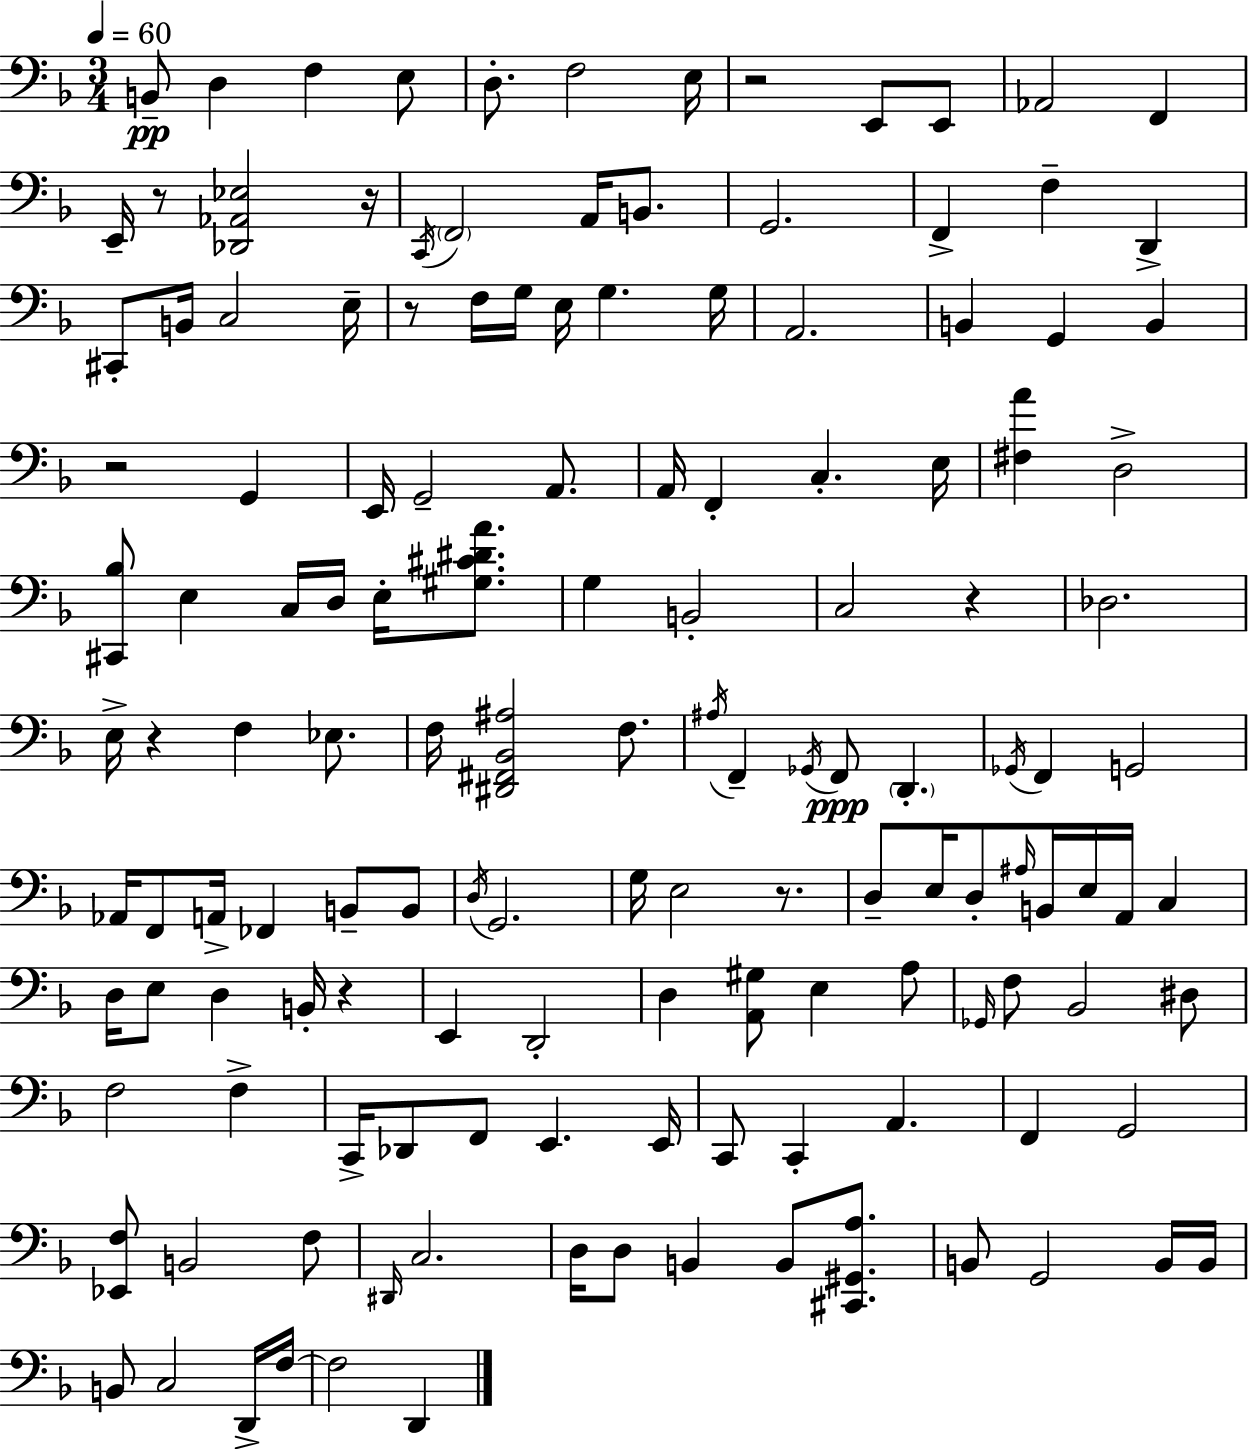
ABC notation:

X:1
T:
M:3/4
L:1/8
Q:1/4=60
K:F clef=bass
!pp!!tenuto!=B,, D,2 F,2 E, | .D,3/2 F,4 E,/2 | z4 E,, E,, | _A,,4 F,,2 |
!tenuto!E,,/2 z [_D,,_A,,_E,]4 z/2 | {/C,,/2} F,,4 A,,/2 =B,,3/2 | G,,6 | !accent!F,,2 !tenuto!F,2 !accent!D,,2 |
.^C,, =B,,/2 =C,4 !tenuto!E,/2 | z F,/2 G,/2 E,/2 G,3 G,/2 | A,,6 | =B,,2 G,,2 =B,,2 |
z4 G,,2 | E,,/2 !tenuto!G,,4 A,,3/2 | A,,/2 .F,,2 .C,3 E,/2 | [^F,A]2 !accent!D,4 |
[^C,,B,] E,2 =C,/2 D,/2 .E,/2 [^G,^C^DA]3/2 | G,2 .=B,,4 | C,4 z2 | _D,6 |
!accent!E,/2 z2 F,2 _E,3/2 | F,/2 [^D,,^F,,B,,^A,]4 =F,3/2 | {/^A,/2} !tenuto!F,,2 {/_G,,/2} !ppp!F,, .D,,3 | {/_G,,/2} F,,2 =G,,4 |
_A,,/2 F,, !accent!=A,,/2 _F,,2 !tenuto!=B,, =B,, | {/D,/2} G,,6 | G,/2 E,4 z3/2 | !tenuto!D, E,/2 .D, {^A,/2} =B,,/2 E,/2 =A,,/2 C,2 |
D,/2 E, D,2 .=B,,/2 z2 | E,,2 .D,,4 | D,2 [A,,^G,] E,2 A, | {_G,,/2} F, B,,4 ^D, |
F,4 !accent!F,2 | !accent!C,,/2 _D,, F,, E,,3 E,,/2 | C,, .C,,2 A,,3 | F,,2 G,,4 |
[_E,,F,] =B,,4 F, | {^D,,/2} C,6 | D,/2 D, =B,,2 =B,, [^C,,^G,,A,]3/2 | =B,, G,,4 =B,,/2 =B,,/2 |
=B,, C,4 !accent!D,,/2 F,/2- | F,4 D,,2 |]